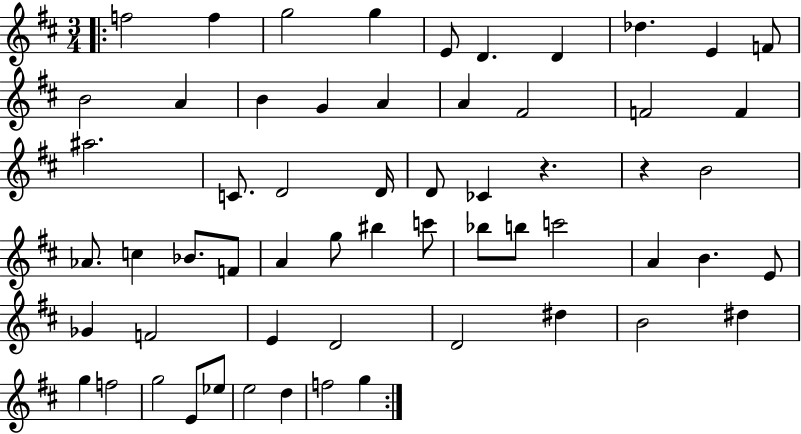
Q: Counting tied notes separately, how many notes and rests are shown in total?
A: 59